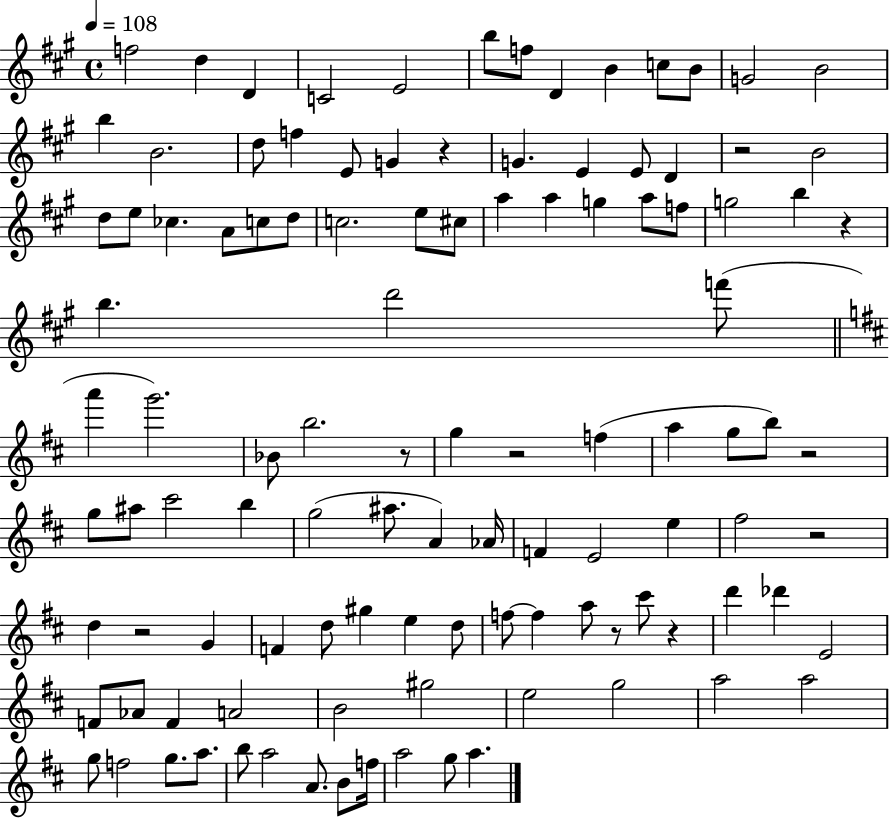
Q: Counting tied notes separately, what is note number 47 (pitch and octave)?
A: B5